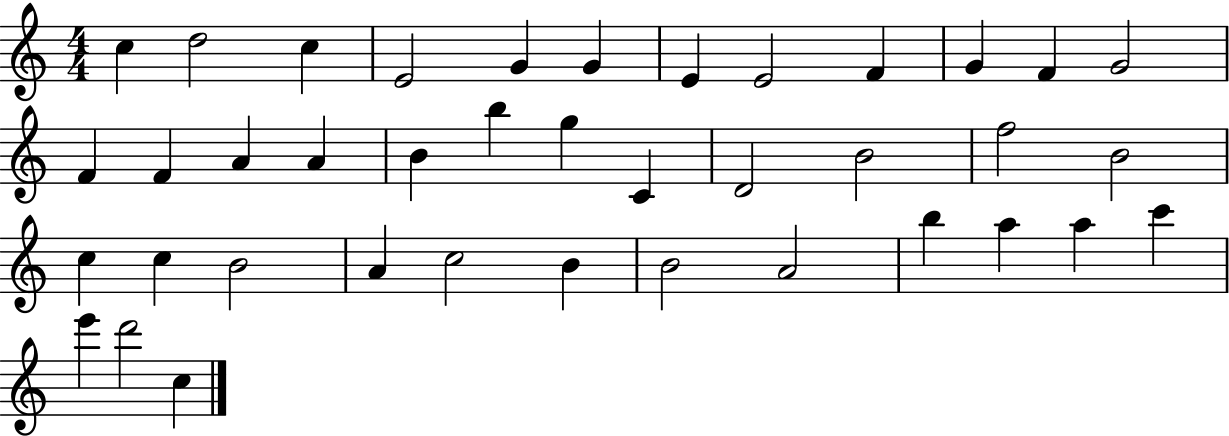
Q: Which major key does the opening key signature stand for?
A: C major